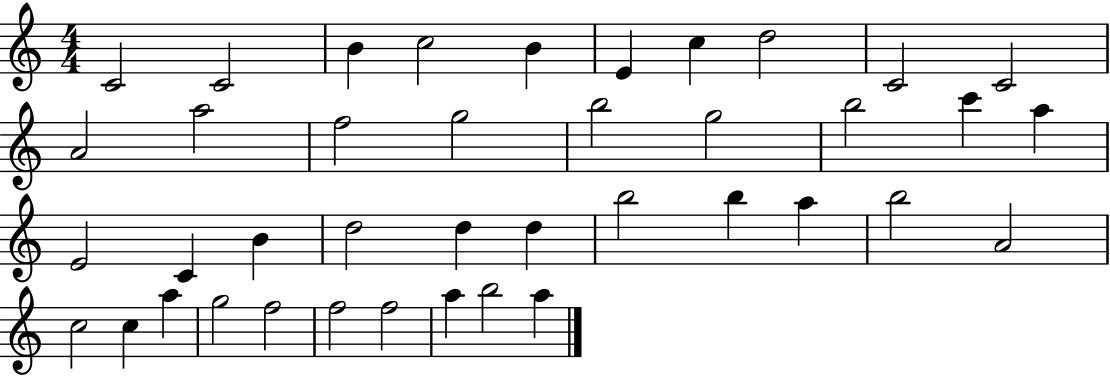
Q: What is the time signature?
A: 4/4